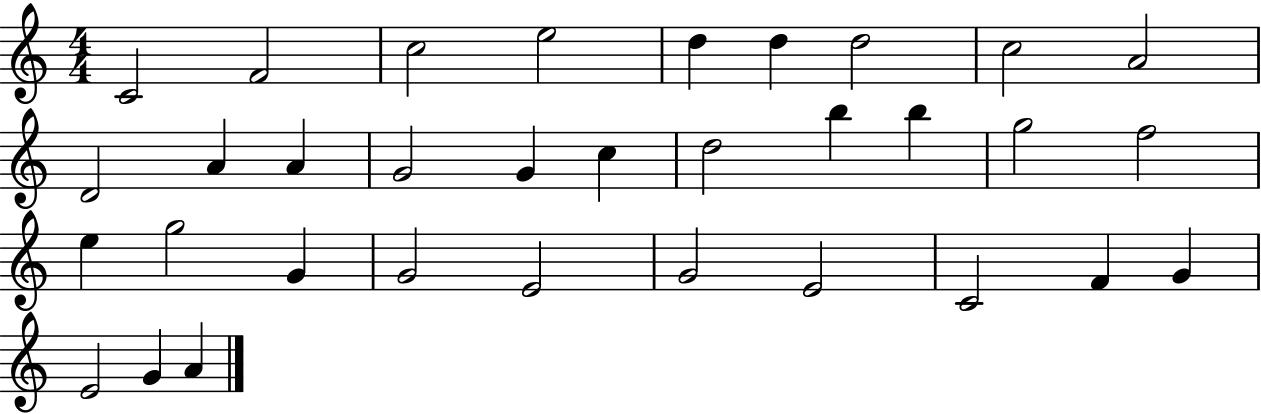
{
  \clef treble
  \numericTimeSignature
  \time 4/4
  \key c \major
  c'2 f'2 | c''2 e''2 | d''4 d''4 d''2 | c''2 a'2 | \break d'2 a'4 a'4 | g'2 g'4 c''4 | d''2 b''4 b''4 | g''2 f''2 | \break e''4 g''2 g'4 | g'2 e'2 | g'2 e'2 | c'2 f'4 g'4 | \break e'2 g'4 a'4 | \bar "|."
}